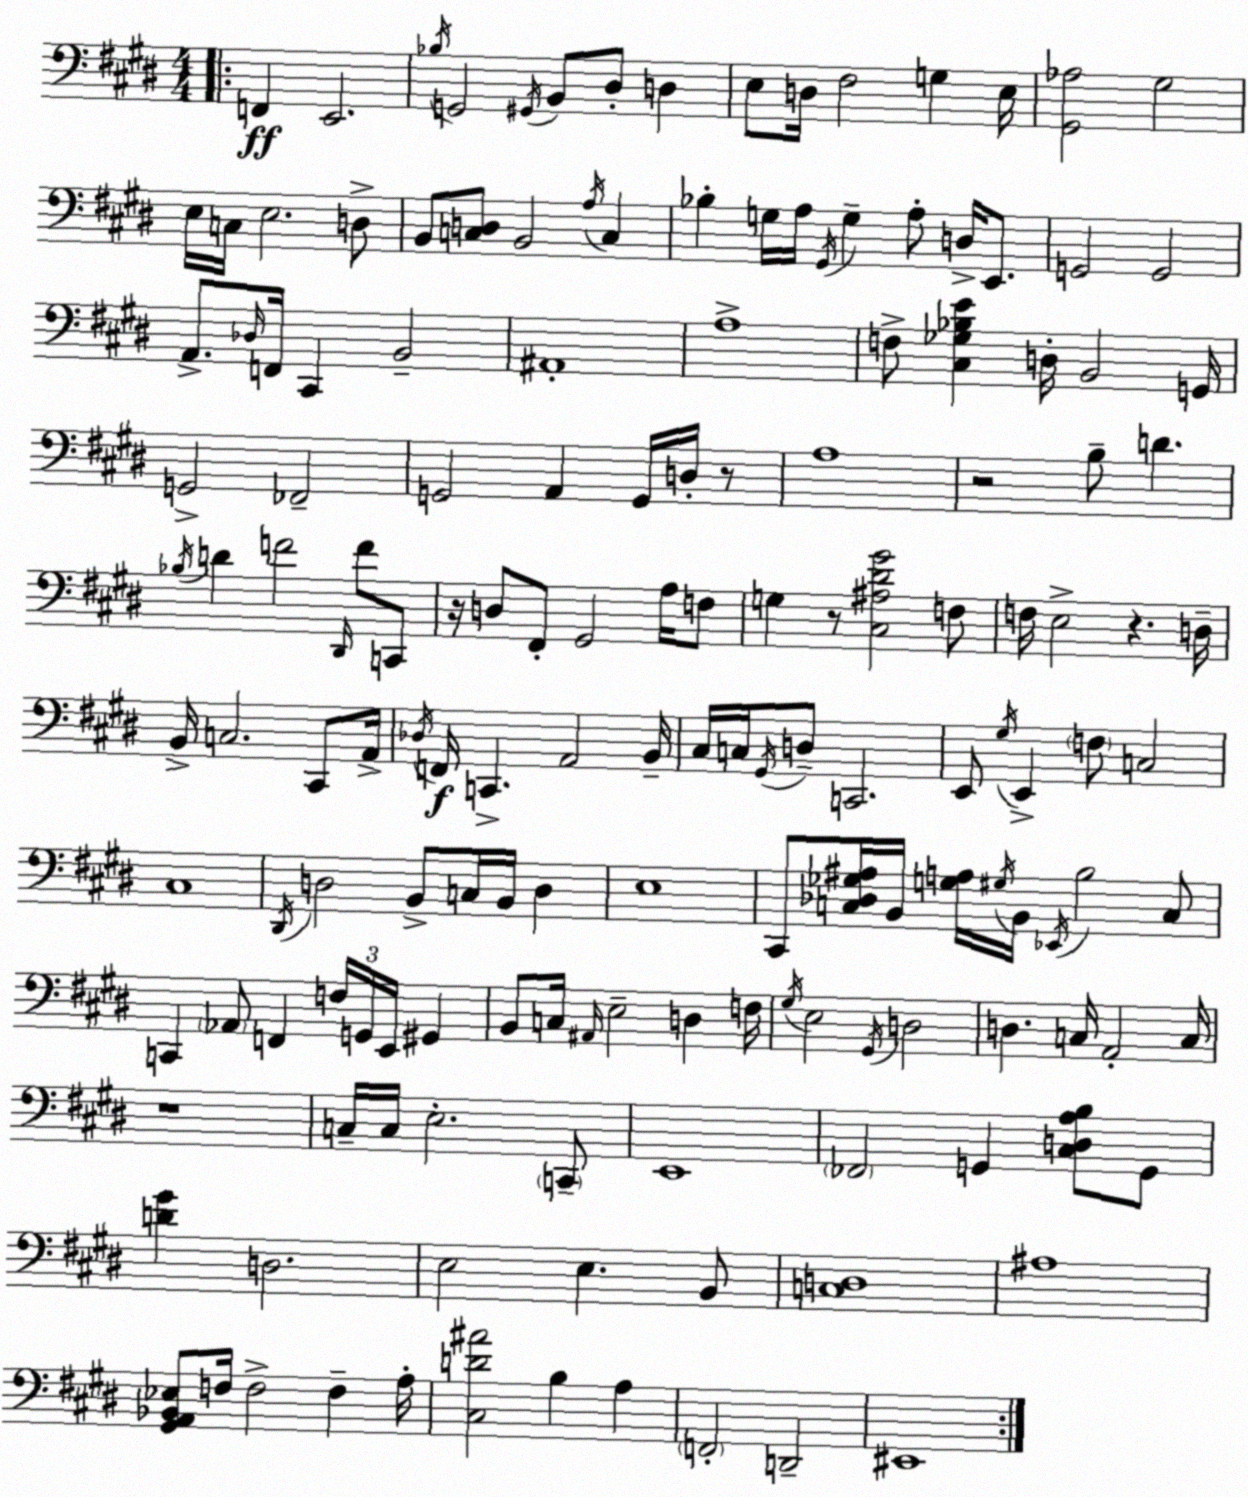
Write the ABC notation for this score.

X:1
T:
M:4/4
L:1/8
K:E clef=bass
|: !ff!=F,,2 E,,6 | {/_B,/2} =G,,4 {/^G,,/2} =B,, .D, =D,2 | E, =D,/2 F,4 =G,2 E,/2 | [G,,_A,]4 G,4 |
E,/2 =C,/2 E,6 !accent!=D, | B,, [=C,=D,] B,,4 {/A,/2} =C,2 | ._B,2 =G,/2 A,/2 {/^G,,/2} !tenuto!=G,2 .A, !accent!=D,/2 E,,3/2 | =G,,4 =G,,4 |
!accent!A,,3/2 {_D,/2} =F,,/2 C,,2 !tenuto!B,,4 | .^A,,8 | !accent!A,8 | !accent!=F, [C,_G,_B,E]2 .=D,/2 =B,,4 =G,,/2 |
!accent!=G,,4 !tenuto!_F,,4 | =G,,4 A,,2 =G,,/2 .=D,/2 z | A,8 | z4 !tenuto!B, =D3 |
{/_B,/2} =D2 =F4 {^D,,/2} =F =C,, | z/2 =D, .F,, G,,4 A,/2 =F, | =G,2 z [C,^A,D^G]4 =F, | =F,/2 !accent!E,4 z3 !tenuto!=D,/2 |
!accent!B,,/2 =C,6 ^C,, !accent!A,,/2 | {/_D,/2} !f!=F,,/2 !accent!=C,,3 A,,4 !tenuto!B,,/2 | C,/2 =C,/2 {/G,,/2} !tenuto!=D, =C,,6 | E,, {/G,/2} !accent!E,,2 =F, =C,4 |
C,8 | {/D,,/2} =D,4 !accent!B,, =C,/2 B,,/2 =D,2 | E,8 | C,, [=C,_D,_G,^A,]/2 B,,/2 [=G,=A,]/2 {/^G,/2} B,,/2 {/_E,,/2} B,4 =C, |
=C,,2 _A,, =F,,2 (3=F,/2 =G,,/2 E,,/2 ^G,,2 | B,, =C,/2 {^A,,/2} !tenuto!E,4 =D,2 =F,/2 | {/G,/2} E,4 {/G,,/2} =D,4 | =D,3 =C,/2 .A,,4 =C,/2 |
z8 | !tenuto!=C,/2 =C,/2 .E,6 !tenuto!=C,, | E,,8 | _F,,4 =G,,2 [C,=D,A,B,] =G,, |
[=DG]2 =D,6 | E,4 E,3 B,, | [=C,=D,]8 | ^A,8 |
[G,,A,,_B,,_E,] =F,/2 !accent!=F,4 !tenuto!=F,2 .A,/2 | [C,=D^A]4 B,2 =A,2 | .=F,,4 !tenuto!=D,,4 | ^E,,8 :|